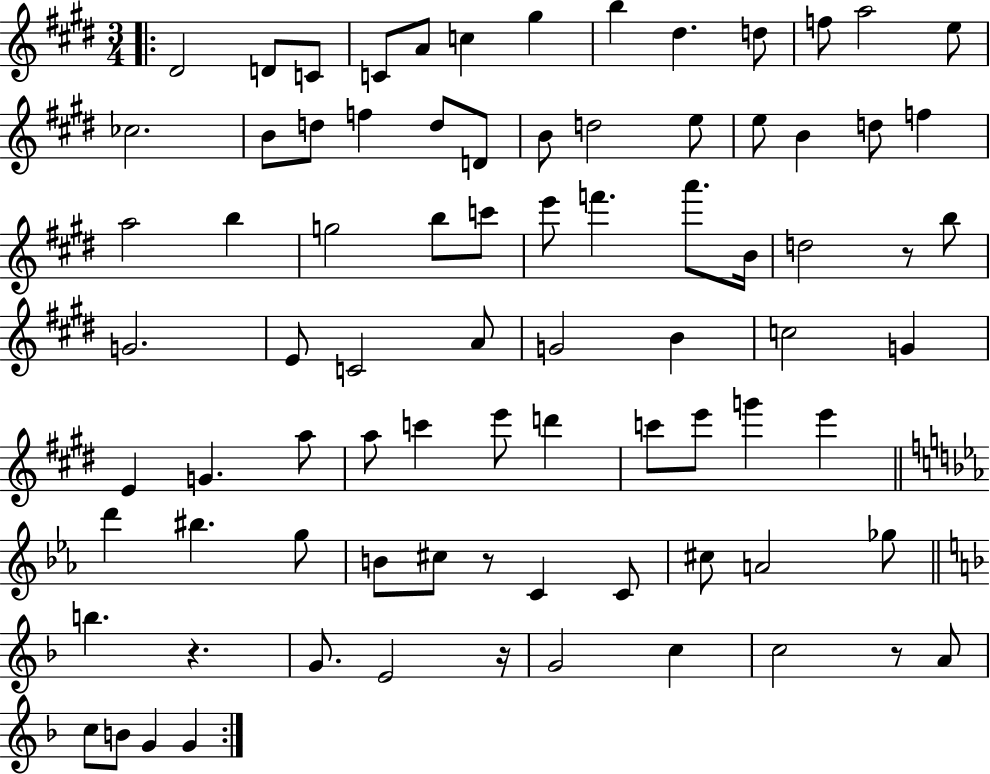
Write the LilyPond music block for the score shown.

{
  \clef treble
  \numericTimeSignature
  \time 3/4
  \key e \major
  \repeat volta 2 { \bar ".|:" dis'2 d'8 c'8 | c'8 a'8 c''4 gis''4 | b''4 dis''4. d''8 | f''8 a''2 e''8 | \break ces''2. | b'8 d''8 f''4 d''8 d'8 | b'8 d''2 e''8 | e''8 b'4 d''8 f''4 | \break a''2 b''4 | g''2 b''8 c'''8 | e'''8 f'''4. a'''8. b'16 | d''2 r8 b''8 | \break g'2. | e'8 c'2 a'8 | g'2 b'4 | c''2 g'4 | \break e'4 g'4. a''8 | a''8 c'''4 e'''8 d'''4 | c'''8 e'''8 g'''4 e'''4 | \bar "||" \break \key c \minor d'''4 bis''4. g''8 | b'8 cis''8 r8 c'4 c'8 | cis''8 a'2 ges''8 | \bar "||" \break \key d \minor b''4. r4. | g'8. e'2 r16 | g'2 c''4 | c''2 r8 a'8 | \break c''8 b'8 g'4 g'4 | }
}